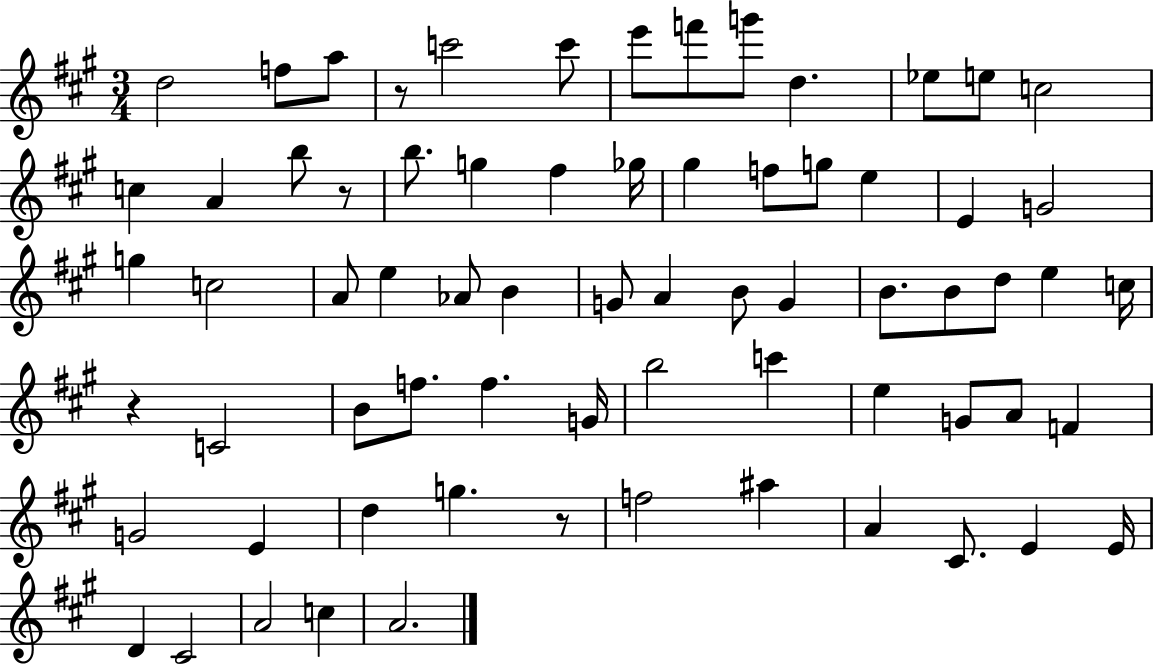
X:1
T:
M:3/4
L:1/8
K:A
d4 =f a | z =c'4 =c' | e' =f' =g' d3 | _e =e =c4 |
=c2 A2 b z | b3/2 =g2 f2 _g/2 | g2 =f =g e2 | E2 =G4 |
=g2 =c4 | A e2 _A B2 | =G A2 B =G2 | B3/2 B d e2 =c/2 |
z2 =C4 | B =f3/2 =f3 =G/2 | b4 =c'2 | e2 =G A =F2 |
=G4 E2 | d2 =g3 z | =f4 ^a2 | A2 C3/2 E2 E/2 |
D2 C4 | A4 =c2 | A6 |]